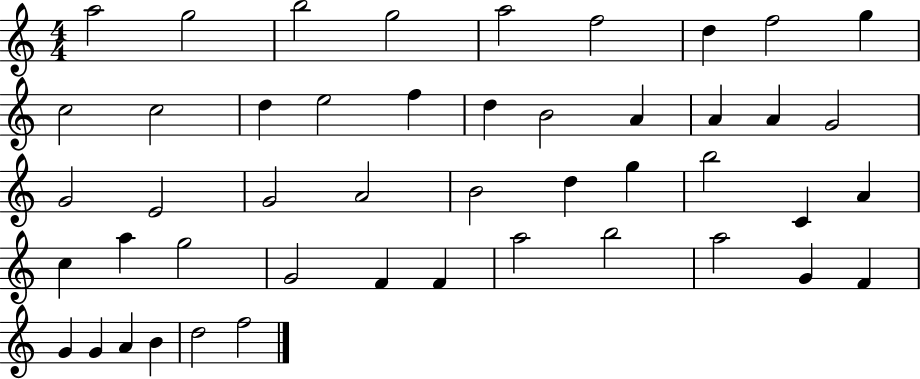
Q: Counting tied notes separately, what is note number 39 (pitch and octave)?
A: A5